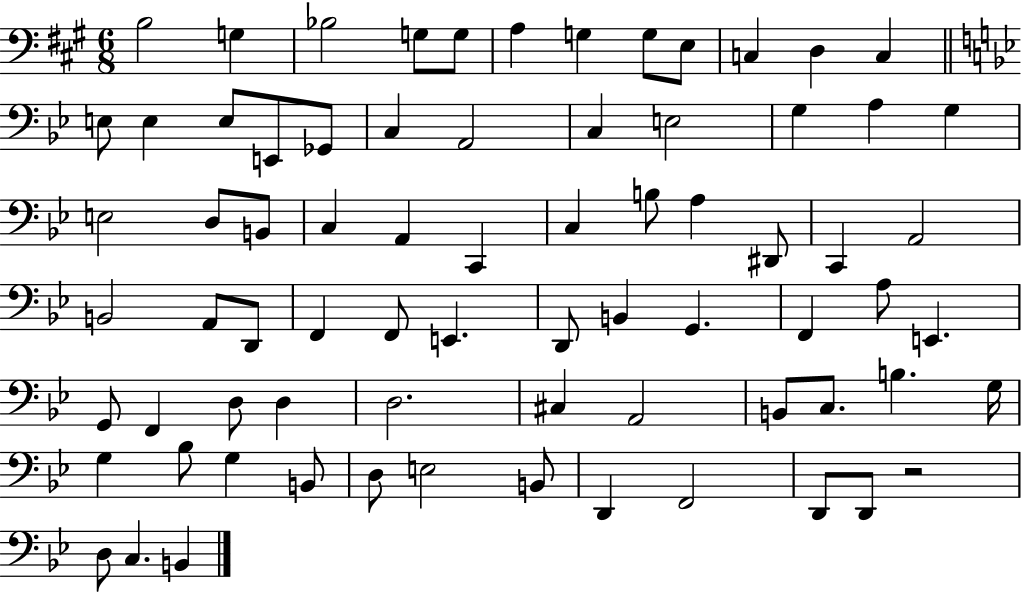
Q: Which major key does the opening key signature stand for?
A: A major